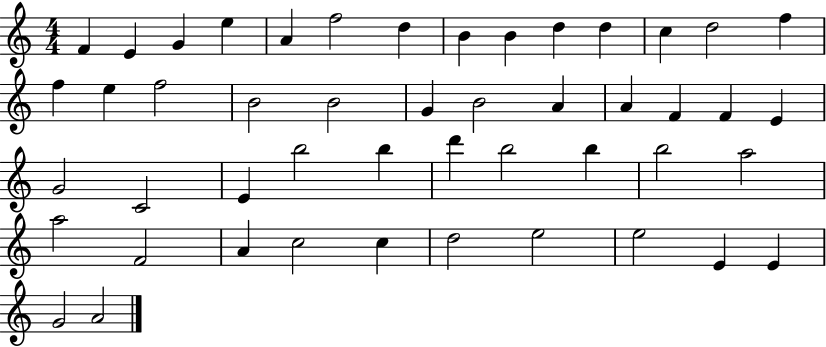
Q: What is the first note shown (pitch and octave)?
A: F4